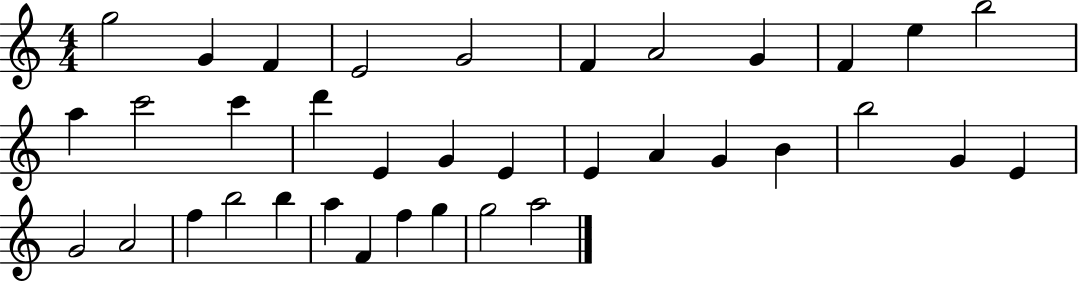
{
  \clef treble
  \numericTimeSignature
  \time 4/4
  \key c \major
  g''2 g'4 f'4 | e'2 g'2 | f'4 a'2 g'4 | f'4 e''4 b''2 | \break a''4 c'''2 c'''4 | d'''4 e'4 g'4 e'4 | e'4 a'4 g'4 b'4 | b''2 g'4 e'4 | \break g'2 a'2 | f''4 b''2 b''4 | a''4 f'4 f''4 g''4 | g''2 a''2 | \break \bar "|."
}